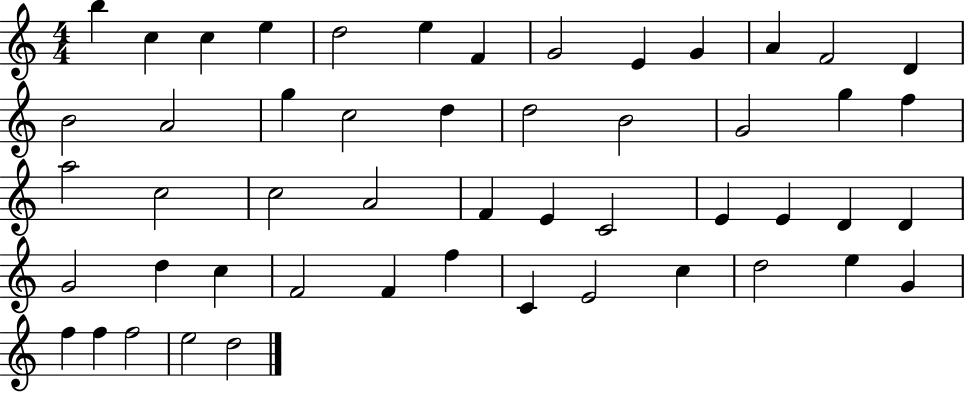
{
  \clef treble
  \numericTimeSignature
  \time 4/4
  \key c \major
  b''4 c''4 c''4 e''4 | d''2 e''4 f'4 | g'2 e'4 g'4 | a'4 f'2 d'4 | \break b'2 a'2 | g''4 c''2 d''4 | d''2 b'2 | g'2 g''4 f''4 | \break a''2 c''2 | c''2 a'2 | f'4 e'4 c'2 | e'4 e'4 d'4 d'4 | \break g'2 d''4 c''4 | f'2 f'4 f''4 | c'4 e'2 c''4 | d''2 e''4 g'4 | \break f''4 f''4 f''2 | e''2 d''2 | \bar "|."
}